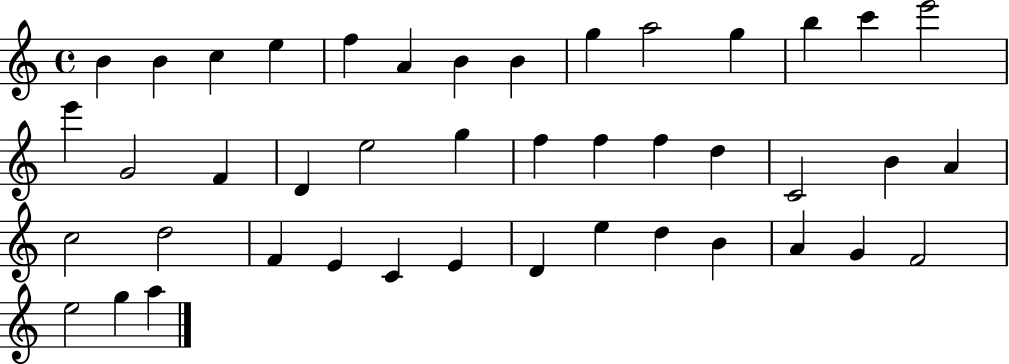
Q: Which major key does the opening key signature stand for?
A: C major